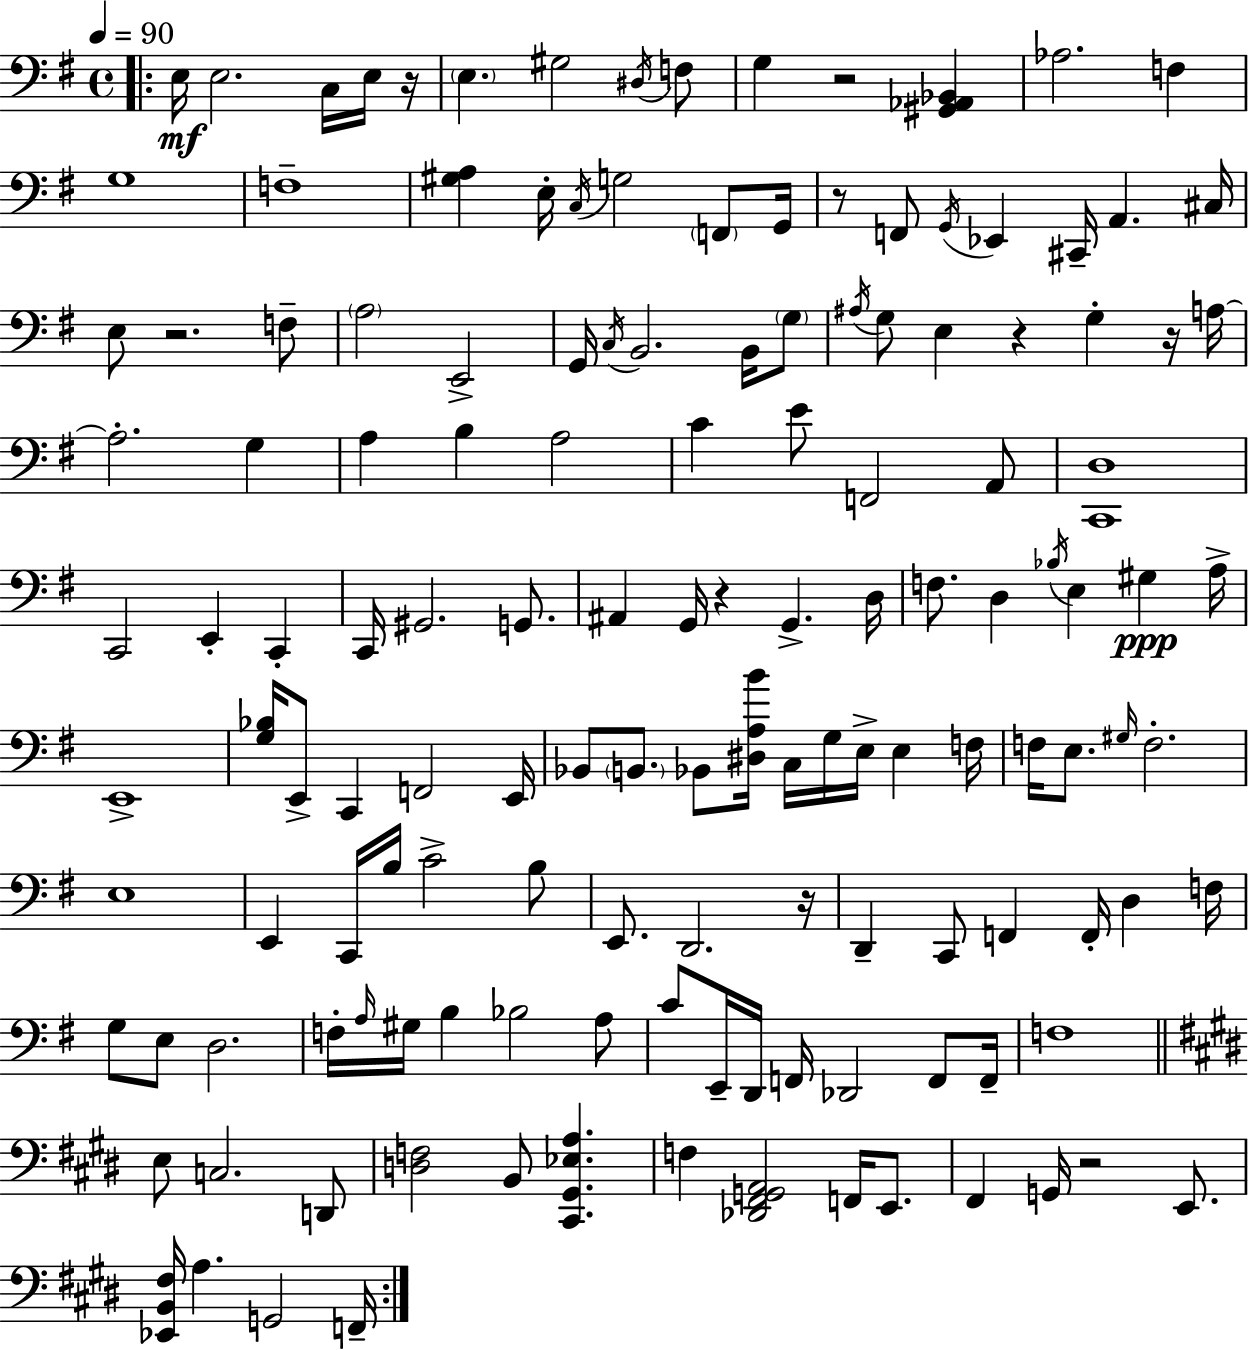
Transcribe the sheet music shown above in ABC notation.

X:1
T:
M:C
L:1/8
Q:1/4=90
K:G clef=bass
|: !mf!E,/2 E,6 C,/2 E,/2 z/2 | E,3 ^G,4 {/^D,/2} =F, | G,2 z4 [^G,,_A,,_B,,]2 | _A,6 =F,2 |
G,8 | !tenuto!=F,8 | [^G,A,]2 .E,/2 {/C,/2} =G,4 =F,, =G,,/2 | z =F,, {/G,,/2} _E,,2 !tenuto!^C,,/2 A,,3 ^C,/2 |
E, z6 !tenuto!=F, | A,4 !accent!E,,4 | G,,/2 {/C,/2} B,,6 B,,/2 G, | {/^A,/2} G, E,2 z2 .G,2 z/2 =A,/2- |
.A,6 G,2 | A,2 B,2 A,4 | C2 E =F,,4 A,, | [C,,D,]8 |
C,,4 .E,,2 .C,,2 | C,,/2 ^G,,6 =G,,3/2 | ^A,,2 G,,/2 z2 !accent!G,,3 D,/2 | =F,3/2 D,2 {/_B,/2} E,2 !ppp!^G,2 !accent!A,/2 |
!accent!E,,8 | [G,_B,]/2 !accent!E,, C,,2 =F,,4 E,,/2 | _B,, =B,,3/2 _B,, [^D,A,=B]/2 C,/2 G,/2 !accent!E,/2 E,2 =F,/2 | =F,/2 E,3/2 {^G,/2} .=F,6 |
E,8 | E,,2 C,,/2 B,/2 !accent!C4 B, | E,,3/2 D,,6 z/2 | !tenuto!D,,2 C,, =F,,2 .=F,,/2 D,2 =F,/2 |
G, E, D,6 | .=F,/2 {A,/2} ^G,/2 B,2 _B,4 A, | C !tenuto!E,,/2 D,,/2 =F,,/2 _D,,4 =F,, !tenuto!=F,,/2 | =F,8 ||
K:E clef=bass
E, =C,6 =D,, | [=D,=F,]4 B,, [C,,G,,_E,A,]3 | =F,2 [_D,,^F,,=G,,A,,]4 =F,,/2 E,,3/2 | F,,2 =G,,/2 z4 E,,3/2 |
[_E,,B,,F,]/2 A,3 =G,,4 !tenuto!=F,,/2 :|